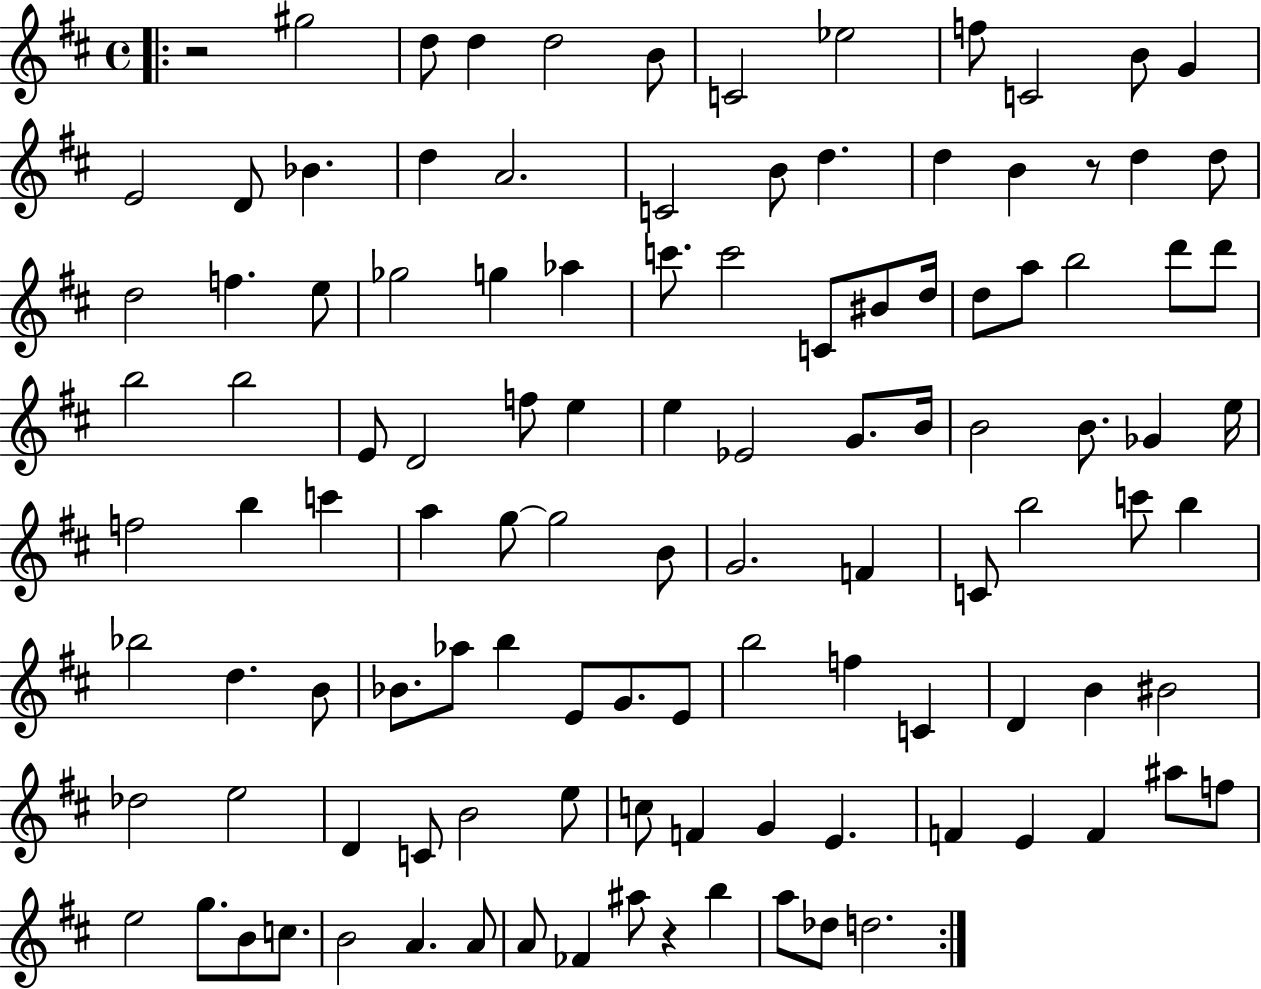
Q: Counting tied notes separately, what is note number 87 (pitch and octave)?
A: E5